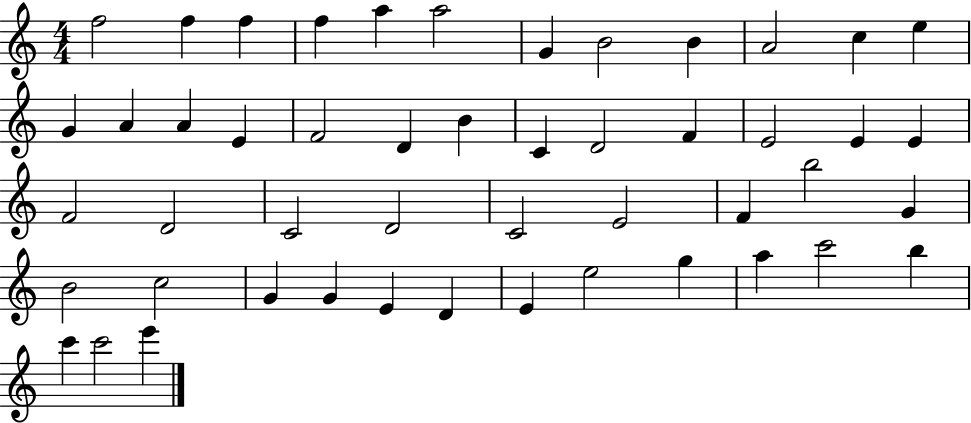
F5/h F5/q F5/q F5/q A5/q A5/h G4/q B4/h B4/q A4/h C5/q E5/q G4/q A4/q A4/q E4/q F4/h D4/q B4/q C4/q D4/h F4/q E4/h E4/q E4/q F4/h D4/h C4/h D4/h C4/h E4/h F4/q B5/h G4/q B4/h C5/h G4/q G4/q E4/q D4/q E4/q E5/h G5/q A5/q C6/h B5/q C6/q C6/h E6/q